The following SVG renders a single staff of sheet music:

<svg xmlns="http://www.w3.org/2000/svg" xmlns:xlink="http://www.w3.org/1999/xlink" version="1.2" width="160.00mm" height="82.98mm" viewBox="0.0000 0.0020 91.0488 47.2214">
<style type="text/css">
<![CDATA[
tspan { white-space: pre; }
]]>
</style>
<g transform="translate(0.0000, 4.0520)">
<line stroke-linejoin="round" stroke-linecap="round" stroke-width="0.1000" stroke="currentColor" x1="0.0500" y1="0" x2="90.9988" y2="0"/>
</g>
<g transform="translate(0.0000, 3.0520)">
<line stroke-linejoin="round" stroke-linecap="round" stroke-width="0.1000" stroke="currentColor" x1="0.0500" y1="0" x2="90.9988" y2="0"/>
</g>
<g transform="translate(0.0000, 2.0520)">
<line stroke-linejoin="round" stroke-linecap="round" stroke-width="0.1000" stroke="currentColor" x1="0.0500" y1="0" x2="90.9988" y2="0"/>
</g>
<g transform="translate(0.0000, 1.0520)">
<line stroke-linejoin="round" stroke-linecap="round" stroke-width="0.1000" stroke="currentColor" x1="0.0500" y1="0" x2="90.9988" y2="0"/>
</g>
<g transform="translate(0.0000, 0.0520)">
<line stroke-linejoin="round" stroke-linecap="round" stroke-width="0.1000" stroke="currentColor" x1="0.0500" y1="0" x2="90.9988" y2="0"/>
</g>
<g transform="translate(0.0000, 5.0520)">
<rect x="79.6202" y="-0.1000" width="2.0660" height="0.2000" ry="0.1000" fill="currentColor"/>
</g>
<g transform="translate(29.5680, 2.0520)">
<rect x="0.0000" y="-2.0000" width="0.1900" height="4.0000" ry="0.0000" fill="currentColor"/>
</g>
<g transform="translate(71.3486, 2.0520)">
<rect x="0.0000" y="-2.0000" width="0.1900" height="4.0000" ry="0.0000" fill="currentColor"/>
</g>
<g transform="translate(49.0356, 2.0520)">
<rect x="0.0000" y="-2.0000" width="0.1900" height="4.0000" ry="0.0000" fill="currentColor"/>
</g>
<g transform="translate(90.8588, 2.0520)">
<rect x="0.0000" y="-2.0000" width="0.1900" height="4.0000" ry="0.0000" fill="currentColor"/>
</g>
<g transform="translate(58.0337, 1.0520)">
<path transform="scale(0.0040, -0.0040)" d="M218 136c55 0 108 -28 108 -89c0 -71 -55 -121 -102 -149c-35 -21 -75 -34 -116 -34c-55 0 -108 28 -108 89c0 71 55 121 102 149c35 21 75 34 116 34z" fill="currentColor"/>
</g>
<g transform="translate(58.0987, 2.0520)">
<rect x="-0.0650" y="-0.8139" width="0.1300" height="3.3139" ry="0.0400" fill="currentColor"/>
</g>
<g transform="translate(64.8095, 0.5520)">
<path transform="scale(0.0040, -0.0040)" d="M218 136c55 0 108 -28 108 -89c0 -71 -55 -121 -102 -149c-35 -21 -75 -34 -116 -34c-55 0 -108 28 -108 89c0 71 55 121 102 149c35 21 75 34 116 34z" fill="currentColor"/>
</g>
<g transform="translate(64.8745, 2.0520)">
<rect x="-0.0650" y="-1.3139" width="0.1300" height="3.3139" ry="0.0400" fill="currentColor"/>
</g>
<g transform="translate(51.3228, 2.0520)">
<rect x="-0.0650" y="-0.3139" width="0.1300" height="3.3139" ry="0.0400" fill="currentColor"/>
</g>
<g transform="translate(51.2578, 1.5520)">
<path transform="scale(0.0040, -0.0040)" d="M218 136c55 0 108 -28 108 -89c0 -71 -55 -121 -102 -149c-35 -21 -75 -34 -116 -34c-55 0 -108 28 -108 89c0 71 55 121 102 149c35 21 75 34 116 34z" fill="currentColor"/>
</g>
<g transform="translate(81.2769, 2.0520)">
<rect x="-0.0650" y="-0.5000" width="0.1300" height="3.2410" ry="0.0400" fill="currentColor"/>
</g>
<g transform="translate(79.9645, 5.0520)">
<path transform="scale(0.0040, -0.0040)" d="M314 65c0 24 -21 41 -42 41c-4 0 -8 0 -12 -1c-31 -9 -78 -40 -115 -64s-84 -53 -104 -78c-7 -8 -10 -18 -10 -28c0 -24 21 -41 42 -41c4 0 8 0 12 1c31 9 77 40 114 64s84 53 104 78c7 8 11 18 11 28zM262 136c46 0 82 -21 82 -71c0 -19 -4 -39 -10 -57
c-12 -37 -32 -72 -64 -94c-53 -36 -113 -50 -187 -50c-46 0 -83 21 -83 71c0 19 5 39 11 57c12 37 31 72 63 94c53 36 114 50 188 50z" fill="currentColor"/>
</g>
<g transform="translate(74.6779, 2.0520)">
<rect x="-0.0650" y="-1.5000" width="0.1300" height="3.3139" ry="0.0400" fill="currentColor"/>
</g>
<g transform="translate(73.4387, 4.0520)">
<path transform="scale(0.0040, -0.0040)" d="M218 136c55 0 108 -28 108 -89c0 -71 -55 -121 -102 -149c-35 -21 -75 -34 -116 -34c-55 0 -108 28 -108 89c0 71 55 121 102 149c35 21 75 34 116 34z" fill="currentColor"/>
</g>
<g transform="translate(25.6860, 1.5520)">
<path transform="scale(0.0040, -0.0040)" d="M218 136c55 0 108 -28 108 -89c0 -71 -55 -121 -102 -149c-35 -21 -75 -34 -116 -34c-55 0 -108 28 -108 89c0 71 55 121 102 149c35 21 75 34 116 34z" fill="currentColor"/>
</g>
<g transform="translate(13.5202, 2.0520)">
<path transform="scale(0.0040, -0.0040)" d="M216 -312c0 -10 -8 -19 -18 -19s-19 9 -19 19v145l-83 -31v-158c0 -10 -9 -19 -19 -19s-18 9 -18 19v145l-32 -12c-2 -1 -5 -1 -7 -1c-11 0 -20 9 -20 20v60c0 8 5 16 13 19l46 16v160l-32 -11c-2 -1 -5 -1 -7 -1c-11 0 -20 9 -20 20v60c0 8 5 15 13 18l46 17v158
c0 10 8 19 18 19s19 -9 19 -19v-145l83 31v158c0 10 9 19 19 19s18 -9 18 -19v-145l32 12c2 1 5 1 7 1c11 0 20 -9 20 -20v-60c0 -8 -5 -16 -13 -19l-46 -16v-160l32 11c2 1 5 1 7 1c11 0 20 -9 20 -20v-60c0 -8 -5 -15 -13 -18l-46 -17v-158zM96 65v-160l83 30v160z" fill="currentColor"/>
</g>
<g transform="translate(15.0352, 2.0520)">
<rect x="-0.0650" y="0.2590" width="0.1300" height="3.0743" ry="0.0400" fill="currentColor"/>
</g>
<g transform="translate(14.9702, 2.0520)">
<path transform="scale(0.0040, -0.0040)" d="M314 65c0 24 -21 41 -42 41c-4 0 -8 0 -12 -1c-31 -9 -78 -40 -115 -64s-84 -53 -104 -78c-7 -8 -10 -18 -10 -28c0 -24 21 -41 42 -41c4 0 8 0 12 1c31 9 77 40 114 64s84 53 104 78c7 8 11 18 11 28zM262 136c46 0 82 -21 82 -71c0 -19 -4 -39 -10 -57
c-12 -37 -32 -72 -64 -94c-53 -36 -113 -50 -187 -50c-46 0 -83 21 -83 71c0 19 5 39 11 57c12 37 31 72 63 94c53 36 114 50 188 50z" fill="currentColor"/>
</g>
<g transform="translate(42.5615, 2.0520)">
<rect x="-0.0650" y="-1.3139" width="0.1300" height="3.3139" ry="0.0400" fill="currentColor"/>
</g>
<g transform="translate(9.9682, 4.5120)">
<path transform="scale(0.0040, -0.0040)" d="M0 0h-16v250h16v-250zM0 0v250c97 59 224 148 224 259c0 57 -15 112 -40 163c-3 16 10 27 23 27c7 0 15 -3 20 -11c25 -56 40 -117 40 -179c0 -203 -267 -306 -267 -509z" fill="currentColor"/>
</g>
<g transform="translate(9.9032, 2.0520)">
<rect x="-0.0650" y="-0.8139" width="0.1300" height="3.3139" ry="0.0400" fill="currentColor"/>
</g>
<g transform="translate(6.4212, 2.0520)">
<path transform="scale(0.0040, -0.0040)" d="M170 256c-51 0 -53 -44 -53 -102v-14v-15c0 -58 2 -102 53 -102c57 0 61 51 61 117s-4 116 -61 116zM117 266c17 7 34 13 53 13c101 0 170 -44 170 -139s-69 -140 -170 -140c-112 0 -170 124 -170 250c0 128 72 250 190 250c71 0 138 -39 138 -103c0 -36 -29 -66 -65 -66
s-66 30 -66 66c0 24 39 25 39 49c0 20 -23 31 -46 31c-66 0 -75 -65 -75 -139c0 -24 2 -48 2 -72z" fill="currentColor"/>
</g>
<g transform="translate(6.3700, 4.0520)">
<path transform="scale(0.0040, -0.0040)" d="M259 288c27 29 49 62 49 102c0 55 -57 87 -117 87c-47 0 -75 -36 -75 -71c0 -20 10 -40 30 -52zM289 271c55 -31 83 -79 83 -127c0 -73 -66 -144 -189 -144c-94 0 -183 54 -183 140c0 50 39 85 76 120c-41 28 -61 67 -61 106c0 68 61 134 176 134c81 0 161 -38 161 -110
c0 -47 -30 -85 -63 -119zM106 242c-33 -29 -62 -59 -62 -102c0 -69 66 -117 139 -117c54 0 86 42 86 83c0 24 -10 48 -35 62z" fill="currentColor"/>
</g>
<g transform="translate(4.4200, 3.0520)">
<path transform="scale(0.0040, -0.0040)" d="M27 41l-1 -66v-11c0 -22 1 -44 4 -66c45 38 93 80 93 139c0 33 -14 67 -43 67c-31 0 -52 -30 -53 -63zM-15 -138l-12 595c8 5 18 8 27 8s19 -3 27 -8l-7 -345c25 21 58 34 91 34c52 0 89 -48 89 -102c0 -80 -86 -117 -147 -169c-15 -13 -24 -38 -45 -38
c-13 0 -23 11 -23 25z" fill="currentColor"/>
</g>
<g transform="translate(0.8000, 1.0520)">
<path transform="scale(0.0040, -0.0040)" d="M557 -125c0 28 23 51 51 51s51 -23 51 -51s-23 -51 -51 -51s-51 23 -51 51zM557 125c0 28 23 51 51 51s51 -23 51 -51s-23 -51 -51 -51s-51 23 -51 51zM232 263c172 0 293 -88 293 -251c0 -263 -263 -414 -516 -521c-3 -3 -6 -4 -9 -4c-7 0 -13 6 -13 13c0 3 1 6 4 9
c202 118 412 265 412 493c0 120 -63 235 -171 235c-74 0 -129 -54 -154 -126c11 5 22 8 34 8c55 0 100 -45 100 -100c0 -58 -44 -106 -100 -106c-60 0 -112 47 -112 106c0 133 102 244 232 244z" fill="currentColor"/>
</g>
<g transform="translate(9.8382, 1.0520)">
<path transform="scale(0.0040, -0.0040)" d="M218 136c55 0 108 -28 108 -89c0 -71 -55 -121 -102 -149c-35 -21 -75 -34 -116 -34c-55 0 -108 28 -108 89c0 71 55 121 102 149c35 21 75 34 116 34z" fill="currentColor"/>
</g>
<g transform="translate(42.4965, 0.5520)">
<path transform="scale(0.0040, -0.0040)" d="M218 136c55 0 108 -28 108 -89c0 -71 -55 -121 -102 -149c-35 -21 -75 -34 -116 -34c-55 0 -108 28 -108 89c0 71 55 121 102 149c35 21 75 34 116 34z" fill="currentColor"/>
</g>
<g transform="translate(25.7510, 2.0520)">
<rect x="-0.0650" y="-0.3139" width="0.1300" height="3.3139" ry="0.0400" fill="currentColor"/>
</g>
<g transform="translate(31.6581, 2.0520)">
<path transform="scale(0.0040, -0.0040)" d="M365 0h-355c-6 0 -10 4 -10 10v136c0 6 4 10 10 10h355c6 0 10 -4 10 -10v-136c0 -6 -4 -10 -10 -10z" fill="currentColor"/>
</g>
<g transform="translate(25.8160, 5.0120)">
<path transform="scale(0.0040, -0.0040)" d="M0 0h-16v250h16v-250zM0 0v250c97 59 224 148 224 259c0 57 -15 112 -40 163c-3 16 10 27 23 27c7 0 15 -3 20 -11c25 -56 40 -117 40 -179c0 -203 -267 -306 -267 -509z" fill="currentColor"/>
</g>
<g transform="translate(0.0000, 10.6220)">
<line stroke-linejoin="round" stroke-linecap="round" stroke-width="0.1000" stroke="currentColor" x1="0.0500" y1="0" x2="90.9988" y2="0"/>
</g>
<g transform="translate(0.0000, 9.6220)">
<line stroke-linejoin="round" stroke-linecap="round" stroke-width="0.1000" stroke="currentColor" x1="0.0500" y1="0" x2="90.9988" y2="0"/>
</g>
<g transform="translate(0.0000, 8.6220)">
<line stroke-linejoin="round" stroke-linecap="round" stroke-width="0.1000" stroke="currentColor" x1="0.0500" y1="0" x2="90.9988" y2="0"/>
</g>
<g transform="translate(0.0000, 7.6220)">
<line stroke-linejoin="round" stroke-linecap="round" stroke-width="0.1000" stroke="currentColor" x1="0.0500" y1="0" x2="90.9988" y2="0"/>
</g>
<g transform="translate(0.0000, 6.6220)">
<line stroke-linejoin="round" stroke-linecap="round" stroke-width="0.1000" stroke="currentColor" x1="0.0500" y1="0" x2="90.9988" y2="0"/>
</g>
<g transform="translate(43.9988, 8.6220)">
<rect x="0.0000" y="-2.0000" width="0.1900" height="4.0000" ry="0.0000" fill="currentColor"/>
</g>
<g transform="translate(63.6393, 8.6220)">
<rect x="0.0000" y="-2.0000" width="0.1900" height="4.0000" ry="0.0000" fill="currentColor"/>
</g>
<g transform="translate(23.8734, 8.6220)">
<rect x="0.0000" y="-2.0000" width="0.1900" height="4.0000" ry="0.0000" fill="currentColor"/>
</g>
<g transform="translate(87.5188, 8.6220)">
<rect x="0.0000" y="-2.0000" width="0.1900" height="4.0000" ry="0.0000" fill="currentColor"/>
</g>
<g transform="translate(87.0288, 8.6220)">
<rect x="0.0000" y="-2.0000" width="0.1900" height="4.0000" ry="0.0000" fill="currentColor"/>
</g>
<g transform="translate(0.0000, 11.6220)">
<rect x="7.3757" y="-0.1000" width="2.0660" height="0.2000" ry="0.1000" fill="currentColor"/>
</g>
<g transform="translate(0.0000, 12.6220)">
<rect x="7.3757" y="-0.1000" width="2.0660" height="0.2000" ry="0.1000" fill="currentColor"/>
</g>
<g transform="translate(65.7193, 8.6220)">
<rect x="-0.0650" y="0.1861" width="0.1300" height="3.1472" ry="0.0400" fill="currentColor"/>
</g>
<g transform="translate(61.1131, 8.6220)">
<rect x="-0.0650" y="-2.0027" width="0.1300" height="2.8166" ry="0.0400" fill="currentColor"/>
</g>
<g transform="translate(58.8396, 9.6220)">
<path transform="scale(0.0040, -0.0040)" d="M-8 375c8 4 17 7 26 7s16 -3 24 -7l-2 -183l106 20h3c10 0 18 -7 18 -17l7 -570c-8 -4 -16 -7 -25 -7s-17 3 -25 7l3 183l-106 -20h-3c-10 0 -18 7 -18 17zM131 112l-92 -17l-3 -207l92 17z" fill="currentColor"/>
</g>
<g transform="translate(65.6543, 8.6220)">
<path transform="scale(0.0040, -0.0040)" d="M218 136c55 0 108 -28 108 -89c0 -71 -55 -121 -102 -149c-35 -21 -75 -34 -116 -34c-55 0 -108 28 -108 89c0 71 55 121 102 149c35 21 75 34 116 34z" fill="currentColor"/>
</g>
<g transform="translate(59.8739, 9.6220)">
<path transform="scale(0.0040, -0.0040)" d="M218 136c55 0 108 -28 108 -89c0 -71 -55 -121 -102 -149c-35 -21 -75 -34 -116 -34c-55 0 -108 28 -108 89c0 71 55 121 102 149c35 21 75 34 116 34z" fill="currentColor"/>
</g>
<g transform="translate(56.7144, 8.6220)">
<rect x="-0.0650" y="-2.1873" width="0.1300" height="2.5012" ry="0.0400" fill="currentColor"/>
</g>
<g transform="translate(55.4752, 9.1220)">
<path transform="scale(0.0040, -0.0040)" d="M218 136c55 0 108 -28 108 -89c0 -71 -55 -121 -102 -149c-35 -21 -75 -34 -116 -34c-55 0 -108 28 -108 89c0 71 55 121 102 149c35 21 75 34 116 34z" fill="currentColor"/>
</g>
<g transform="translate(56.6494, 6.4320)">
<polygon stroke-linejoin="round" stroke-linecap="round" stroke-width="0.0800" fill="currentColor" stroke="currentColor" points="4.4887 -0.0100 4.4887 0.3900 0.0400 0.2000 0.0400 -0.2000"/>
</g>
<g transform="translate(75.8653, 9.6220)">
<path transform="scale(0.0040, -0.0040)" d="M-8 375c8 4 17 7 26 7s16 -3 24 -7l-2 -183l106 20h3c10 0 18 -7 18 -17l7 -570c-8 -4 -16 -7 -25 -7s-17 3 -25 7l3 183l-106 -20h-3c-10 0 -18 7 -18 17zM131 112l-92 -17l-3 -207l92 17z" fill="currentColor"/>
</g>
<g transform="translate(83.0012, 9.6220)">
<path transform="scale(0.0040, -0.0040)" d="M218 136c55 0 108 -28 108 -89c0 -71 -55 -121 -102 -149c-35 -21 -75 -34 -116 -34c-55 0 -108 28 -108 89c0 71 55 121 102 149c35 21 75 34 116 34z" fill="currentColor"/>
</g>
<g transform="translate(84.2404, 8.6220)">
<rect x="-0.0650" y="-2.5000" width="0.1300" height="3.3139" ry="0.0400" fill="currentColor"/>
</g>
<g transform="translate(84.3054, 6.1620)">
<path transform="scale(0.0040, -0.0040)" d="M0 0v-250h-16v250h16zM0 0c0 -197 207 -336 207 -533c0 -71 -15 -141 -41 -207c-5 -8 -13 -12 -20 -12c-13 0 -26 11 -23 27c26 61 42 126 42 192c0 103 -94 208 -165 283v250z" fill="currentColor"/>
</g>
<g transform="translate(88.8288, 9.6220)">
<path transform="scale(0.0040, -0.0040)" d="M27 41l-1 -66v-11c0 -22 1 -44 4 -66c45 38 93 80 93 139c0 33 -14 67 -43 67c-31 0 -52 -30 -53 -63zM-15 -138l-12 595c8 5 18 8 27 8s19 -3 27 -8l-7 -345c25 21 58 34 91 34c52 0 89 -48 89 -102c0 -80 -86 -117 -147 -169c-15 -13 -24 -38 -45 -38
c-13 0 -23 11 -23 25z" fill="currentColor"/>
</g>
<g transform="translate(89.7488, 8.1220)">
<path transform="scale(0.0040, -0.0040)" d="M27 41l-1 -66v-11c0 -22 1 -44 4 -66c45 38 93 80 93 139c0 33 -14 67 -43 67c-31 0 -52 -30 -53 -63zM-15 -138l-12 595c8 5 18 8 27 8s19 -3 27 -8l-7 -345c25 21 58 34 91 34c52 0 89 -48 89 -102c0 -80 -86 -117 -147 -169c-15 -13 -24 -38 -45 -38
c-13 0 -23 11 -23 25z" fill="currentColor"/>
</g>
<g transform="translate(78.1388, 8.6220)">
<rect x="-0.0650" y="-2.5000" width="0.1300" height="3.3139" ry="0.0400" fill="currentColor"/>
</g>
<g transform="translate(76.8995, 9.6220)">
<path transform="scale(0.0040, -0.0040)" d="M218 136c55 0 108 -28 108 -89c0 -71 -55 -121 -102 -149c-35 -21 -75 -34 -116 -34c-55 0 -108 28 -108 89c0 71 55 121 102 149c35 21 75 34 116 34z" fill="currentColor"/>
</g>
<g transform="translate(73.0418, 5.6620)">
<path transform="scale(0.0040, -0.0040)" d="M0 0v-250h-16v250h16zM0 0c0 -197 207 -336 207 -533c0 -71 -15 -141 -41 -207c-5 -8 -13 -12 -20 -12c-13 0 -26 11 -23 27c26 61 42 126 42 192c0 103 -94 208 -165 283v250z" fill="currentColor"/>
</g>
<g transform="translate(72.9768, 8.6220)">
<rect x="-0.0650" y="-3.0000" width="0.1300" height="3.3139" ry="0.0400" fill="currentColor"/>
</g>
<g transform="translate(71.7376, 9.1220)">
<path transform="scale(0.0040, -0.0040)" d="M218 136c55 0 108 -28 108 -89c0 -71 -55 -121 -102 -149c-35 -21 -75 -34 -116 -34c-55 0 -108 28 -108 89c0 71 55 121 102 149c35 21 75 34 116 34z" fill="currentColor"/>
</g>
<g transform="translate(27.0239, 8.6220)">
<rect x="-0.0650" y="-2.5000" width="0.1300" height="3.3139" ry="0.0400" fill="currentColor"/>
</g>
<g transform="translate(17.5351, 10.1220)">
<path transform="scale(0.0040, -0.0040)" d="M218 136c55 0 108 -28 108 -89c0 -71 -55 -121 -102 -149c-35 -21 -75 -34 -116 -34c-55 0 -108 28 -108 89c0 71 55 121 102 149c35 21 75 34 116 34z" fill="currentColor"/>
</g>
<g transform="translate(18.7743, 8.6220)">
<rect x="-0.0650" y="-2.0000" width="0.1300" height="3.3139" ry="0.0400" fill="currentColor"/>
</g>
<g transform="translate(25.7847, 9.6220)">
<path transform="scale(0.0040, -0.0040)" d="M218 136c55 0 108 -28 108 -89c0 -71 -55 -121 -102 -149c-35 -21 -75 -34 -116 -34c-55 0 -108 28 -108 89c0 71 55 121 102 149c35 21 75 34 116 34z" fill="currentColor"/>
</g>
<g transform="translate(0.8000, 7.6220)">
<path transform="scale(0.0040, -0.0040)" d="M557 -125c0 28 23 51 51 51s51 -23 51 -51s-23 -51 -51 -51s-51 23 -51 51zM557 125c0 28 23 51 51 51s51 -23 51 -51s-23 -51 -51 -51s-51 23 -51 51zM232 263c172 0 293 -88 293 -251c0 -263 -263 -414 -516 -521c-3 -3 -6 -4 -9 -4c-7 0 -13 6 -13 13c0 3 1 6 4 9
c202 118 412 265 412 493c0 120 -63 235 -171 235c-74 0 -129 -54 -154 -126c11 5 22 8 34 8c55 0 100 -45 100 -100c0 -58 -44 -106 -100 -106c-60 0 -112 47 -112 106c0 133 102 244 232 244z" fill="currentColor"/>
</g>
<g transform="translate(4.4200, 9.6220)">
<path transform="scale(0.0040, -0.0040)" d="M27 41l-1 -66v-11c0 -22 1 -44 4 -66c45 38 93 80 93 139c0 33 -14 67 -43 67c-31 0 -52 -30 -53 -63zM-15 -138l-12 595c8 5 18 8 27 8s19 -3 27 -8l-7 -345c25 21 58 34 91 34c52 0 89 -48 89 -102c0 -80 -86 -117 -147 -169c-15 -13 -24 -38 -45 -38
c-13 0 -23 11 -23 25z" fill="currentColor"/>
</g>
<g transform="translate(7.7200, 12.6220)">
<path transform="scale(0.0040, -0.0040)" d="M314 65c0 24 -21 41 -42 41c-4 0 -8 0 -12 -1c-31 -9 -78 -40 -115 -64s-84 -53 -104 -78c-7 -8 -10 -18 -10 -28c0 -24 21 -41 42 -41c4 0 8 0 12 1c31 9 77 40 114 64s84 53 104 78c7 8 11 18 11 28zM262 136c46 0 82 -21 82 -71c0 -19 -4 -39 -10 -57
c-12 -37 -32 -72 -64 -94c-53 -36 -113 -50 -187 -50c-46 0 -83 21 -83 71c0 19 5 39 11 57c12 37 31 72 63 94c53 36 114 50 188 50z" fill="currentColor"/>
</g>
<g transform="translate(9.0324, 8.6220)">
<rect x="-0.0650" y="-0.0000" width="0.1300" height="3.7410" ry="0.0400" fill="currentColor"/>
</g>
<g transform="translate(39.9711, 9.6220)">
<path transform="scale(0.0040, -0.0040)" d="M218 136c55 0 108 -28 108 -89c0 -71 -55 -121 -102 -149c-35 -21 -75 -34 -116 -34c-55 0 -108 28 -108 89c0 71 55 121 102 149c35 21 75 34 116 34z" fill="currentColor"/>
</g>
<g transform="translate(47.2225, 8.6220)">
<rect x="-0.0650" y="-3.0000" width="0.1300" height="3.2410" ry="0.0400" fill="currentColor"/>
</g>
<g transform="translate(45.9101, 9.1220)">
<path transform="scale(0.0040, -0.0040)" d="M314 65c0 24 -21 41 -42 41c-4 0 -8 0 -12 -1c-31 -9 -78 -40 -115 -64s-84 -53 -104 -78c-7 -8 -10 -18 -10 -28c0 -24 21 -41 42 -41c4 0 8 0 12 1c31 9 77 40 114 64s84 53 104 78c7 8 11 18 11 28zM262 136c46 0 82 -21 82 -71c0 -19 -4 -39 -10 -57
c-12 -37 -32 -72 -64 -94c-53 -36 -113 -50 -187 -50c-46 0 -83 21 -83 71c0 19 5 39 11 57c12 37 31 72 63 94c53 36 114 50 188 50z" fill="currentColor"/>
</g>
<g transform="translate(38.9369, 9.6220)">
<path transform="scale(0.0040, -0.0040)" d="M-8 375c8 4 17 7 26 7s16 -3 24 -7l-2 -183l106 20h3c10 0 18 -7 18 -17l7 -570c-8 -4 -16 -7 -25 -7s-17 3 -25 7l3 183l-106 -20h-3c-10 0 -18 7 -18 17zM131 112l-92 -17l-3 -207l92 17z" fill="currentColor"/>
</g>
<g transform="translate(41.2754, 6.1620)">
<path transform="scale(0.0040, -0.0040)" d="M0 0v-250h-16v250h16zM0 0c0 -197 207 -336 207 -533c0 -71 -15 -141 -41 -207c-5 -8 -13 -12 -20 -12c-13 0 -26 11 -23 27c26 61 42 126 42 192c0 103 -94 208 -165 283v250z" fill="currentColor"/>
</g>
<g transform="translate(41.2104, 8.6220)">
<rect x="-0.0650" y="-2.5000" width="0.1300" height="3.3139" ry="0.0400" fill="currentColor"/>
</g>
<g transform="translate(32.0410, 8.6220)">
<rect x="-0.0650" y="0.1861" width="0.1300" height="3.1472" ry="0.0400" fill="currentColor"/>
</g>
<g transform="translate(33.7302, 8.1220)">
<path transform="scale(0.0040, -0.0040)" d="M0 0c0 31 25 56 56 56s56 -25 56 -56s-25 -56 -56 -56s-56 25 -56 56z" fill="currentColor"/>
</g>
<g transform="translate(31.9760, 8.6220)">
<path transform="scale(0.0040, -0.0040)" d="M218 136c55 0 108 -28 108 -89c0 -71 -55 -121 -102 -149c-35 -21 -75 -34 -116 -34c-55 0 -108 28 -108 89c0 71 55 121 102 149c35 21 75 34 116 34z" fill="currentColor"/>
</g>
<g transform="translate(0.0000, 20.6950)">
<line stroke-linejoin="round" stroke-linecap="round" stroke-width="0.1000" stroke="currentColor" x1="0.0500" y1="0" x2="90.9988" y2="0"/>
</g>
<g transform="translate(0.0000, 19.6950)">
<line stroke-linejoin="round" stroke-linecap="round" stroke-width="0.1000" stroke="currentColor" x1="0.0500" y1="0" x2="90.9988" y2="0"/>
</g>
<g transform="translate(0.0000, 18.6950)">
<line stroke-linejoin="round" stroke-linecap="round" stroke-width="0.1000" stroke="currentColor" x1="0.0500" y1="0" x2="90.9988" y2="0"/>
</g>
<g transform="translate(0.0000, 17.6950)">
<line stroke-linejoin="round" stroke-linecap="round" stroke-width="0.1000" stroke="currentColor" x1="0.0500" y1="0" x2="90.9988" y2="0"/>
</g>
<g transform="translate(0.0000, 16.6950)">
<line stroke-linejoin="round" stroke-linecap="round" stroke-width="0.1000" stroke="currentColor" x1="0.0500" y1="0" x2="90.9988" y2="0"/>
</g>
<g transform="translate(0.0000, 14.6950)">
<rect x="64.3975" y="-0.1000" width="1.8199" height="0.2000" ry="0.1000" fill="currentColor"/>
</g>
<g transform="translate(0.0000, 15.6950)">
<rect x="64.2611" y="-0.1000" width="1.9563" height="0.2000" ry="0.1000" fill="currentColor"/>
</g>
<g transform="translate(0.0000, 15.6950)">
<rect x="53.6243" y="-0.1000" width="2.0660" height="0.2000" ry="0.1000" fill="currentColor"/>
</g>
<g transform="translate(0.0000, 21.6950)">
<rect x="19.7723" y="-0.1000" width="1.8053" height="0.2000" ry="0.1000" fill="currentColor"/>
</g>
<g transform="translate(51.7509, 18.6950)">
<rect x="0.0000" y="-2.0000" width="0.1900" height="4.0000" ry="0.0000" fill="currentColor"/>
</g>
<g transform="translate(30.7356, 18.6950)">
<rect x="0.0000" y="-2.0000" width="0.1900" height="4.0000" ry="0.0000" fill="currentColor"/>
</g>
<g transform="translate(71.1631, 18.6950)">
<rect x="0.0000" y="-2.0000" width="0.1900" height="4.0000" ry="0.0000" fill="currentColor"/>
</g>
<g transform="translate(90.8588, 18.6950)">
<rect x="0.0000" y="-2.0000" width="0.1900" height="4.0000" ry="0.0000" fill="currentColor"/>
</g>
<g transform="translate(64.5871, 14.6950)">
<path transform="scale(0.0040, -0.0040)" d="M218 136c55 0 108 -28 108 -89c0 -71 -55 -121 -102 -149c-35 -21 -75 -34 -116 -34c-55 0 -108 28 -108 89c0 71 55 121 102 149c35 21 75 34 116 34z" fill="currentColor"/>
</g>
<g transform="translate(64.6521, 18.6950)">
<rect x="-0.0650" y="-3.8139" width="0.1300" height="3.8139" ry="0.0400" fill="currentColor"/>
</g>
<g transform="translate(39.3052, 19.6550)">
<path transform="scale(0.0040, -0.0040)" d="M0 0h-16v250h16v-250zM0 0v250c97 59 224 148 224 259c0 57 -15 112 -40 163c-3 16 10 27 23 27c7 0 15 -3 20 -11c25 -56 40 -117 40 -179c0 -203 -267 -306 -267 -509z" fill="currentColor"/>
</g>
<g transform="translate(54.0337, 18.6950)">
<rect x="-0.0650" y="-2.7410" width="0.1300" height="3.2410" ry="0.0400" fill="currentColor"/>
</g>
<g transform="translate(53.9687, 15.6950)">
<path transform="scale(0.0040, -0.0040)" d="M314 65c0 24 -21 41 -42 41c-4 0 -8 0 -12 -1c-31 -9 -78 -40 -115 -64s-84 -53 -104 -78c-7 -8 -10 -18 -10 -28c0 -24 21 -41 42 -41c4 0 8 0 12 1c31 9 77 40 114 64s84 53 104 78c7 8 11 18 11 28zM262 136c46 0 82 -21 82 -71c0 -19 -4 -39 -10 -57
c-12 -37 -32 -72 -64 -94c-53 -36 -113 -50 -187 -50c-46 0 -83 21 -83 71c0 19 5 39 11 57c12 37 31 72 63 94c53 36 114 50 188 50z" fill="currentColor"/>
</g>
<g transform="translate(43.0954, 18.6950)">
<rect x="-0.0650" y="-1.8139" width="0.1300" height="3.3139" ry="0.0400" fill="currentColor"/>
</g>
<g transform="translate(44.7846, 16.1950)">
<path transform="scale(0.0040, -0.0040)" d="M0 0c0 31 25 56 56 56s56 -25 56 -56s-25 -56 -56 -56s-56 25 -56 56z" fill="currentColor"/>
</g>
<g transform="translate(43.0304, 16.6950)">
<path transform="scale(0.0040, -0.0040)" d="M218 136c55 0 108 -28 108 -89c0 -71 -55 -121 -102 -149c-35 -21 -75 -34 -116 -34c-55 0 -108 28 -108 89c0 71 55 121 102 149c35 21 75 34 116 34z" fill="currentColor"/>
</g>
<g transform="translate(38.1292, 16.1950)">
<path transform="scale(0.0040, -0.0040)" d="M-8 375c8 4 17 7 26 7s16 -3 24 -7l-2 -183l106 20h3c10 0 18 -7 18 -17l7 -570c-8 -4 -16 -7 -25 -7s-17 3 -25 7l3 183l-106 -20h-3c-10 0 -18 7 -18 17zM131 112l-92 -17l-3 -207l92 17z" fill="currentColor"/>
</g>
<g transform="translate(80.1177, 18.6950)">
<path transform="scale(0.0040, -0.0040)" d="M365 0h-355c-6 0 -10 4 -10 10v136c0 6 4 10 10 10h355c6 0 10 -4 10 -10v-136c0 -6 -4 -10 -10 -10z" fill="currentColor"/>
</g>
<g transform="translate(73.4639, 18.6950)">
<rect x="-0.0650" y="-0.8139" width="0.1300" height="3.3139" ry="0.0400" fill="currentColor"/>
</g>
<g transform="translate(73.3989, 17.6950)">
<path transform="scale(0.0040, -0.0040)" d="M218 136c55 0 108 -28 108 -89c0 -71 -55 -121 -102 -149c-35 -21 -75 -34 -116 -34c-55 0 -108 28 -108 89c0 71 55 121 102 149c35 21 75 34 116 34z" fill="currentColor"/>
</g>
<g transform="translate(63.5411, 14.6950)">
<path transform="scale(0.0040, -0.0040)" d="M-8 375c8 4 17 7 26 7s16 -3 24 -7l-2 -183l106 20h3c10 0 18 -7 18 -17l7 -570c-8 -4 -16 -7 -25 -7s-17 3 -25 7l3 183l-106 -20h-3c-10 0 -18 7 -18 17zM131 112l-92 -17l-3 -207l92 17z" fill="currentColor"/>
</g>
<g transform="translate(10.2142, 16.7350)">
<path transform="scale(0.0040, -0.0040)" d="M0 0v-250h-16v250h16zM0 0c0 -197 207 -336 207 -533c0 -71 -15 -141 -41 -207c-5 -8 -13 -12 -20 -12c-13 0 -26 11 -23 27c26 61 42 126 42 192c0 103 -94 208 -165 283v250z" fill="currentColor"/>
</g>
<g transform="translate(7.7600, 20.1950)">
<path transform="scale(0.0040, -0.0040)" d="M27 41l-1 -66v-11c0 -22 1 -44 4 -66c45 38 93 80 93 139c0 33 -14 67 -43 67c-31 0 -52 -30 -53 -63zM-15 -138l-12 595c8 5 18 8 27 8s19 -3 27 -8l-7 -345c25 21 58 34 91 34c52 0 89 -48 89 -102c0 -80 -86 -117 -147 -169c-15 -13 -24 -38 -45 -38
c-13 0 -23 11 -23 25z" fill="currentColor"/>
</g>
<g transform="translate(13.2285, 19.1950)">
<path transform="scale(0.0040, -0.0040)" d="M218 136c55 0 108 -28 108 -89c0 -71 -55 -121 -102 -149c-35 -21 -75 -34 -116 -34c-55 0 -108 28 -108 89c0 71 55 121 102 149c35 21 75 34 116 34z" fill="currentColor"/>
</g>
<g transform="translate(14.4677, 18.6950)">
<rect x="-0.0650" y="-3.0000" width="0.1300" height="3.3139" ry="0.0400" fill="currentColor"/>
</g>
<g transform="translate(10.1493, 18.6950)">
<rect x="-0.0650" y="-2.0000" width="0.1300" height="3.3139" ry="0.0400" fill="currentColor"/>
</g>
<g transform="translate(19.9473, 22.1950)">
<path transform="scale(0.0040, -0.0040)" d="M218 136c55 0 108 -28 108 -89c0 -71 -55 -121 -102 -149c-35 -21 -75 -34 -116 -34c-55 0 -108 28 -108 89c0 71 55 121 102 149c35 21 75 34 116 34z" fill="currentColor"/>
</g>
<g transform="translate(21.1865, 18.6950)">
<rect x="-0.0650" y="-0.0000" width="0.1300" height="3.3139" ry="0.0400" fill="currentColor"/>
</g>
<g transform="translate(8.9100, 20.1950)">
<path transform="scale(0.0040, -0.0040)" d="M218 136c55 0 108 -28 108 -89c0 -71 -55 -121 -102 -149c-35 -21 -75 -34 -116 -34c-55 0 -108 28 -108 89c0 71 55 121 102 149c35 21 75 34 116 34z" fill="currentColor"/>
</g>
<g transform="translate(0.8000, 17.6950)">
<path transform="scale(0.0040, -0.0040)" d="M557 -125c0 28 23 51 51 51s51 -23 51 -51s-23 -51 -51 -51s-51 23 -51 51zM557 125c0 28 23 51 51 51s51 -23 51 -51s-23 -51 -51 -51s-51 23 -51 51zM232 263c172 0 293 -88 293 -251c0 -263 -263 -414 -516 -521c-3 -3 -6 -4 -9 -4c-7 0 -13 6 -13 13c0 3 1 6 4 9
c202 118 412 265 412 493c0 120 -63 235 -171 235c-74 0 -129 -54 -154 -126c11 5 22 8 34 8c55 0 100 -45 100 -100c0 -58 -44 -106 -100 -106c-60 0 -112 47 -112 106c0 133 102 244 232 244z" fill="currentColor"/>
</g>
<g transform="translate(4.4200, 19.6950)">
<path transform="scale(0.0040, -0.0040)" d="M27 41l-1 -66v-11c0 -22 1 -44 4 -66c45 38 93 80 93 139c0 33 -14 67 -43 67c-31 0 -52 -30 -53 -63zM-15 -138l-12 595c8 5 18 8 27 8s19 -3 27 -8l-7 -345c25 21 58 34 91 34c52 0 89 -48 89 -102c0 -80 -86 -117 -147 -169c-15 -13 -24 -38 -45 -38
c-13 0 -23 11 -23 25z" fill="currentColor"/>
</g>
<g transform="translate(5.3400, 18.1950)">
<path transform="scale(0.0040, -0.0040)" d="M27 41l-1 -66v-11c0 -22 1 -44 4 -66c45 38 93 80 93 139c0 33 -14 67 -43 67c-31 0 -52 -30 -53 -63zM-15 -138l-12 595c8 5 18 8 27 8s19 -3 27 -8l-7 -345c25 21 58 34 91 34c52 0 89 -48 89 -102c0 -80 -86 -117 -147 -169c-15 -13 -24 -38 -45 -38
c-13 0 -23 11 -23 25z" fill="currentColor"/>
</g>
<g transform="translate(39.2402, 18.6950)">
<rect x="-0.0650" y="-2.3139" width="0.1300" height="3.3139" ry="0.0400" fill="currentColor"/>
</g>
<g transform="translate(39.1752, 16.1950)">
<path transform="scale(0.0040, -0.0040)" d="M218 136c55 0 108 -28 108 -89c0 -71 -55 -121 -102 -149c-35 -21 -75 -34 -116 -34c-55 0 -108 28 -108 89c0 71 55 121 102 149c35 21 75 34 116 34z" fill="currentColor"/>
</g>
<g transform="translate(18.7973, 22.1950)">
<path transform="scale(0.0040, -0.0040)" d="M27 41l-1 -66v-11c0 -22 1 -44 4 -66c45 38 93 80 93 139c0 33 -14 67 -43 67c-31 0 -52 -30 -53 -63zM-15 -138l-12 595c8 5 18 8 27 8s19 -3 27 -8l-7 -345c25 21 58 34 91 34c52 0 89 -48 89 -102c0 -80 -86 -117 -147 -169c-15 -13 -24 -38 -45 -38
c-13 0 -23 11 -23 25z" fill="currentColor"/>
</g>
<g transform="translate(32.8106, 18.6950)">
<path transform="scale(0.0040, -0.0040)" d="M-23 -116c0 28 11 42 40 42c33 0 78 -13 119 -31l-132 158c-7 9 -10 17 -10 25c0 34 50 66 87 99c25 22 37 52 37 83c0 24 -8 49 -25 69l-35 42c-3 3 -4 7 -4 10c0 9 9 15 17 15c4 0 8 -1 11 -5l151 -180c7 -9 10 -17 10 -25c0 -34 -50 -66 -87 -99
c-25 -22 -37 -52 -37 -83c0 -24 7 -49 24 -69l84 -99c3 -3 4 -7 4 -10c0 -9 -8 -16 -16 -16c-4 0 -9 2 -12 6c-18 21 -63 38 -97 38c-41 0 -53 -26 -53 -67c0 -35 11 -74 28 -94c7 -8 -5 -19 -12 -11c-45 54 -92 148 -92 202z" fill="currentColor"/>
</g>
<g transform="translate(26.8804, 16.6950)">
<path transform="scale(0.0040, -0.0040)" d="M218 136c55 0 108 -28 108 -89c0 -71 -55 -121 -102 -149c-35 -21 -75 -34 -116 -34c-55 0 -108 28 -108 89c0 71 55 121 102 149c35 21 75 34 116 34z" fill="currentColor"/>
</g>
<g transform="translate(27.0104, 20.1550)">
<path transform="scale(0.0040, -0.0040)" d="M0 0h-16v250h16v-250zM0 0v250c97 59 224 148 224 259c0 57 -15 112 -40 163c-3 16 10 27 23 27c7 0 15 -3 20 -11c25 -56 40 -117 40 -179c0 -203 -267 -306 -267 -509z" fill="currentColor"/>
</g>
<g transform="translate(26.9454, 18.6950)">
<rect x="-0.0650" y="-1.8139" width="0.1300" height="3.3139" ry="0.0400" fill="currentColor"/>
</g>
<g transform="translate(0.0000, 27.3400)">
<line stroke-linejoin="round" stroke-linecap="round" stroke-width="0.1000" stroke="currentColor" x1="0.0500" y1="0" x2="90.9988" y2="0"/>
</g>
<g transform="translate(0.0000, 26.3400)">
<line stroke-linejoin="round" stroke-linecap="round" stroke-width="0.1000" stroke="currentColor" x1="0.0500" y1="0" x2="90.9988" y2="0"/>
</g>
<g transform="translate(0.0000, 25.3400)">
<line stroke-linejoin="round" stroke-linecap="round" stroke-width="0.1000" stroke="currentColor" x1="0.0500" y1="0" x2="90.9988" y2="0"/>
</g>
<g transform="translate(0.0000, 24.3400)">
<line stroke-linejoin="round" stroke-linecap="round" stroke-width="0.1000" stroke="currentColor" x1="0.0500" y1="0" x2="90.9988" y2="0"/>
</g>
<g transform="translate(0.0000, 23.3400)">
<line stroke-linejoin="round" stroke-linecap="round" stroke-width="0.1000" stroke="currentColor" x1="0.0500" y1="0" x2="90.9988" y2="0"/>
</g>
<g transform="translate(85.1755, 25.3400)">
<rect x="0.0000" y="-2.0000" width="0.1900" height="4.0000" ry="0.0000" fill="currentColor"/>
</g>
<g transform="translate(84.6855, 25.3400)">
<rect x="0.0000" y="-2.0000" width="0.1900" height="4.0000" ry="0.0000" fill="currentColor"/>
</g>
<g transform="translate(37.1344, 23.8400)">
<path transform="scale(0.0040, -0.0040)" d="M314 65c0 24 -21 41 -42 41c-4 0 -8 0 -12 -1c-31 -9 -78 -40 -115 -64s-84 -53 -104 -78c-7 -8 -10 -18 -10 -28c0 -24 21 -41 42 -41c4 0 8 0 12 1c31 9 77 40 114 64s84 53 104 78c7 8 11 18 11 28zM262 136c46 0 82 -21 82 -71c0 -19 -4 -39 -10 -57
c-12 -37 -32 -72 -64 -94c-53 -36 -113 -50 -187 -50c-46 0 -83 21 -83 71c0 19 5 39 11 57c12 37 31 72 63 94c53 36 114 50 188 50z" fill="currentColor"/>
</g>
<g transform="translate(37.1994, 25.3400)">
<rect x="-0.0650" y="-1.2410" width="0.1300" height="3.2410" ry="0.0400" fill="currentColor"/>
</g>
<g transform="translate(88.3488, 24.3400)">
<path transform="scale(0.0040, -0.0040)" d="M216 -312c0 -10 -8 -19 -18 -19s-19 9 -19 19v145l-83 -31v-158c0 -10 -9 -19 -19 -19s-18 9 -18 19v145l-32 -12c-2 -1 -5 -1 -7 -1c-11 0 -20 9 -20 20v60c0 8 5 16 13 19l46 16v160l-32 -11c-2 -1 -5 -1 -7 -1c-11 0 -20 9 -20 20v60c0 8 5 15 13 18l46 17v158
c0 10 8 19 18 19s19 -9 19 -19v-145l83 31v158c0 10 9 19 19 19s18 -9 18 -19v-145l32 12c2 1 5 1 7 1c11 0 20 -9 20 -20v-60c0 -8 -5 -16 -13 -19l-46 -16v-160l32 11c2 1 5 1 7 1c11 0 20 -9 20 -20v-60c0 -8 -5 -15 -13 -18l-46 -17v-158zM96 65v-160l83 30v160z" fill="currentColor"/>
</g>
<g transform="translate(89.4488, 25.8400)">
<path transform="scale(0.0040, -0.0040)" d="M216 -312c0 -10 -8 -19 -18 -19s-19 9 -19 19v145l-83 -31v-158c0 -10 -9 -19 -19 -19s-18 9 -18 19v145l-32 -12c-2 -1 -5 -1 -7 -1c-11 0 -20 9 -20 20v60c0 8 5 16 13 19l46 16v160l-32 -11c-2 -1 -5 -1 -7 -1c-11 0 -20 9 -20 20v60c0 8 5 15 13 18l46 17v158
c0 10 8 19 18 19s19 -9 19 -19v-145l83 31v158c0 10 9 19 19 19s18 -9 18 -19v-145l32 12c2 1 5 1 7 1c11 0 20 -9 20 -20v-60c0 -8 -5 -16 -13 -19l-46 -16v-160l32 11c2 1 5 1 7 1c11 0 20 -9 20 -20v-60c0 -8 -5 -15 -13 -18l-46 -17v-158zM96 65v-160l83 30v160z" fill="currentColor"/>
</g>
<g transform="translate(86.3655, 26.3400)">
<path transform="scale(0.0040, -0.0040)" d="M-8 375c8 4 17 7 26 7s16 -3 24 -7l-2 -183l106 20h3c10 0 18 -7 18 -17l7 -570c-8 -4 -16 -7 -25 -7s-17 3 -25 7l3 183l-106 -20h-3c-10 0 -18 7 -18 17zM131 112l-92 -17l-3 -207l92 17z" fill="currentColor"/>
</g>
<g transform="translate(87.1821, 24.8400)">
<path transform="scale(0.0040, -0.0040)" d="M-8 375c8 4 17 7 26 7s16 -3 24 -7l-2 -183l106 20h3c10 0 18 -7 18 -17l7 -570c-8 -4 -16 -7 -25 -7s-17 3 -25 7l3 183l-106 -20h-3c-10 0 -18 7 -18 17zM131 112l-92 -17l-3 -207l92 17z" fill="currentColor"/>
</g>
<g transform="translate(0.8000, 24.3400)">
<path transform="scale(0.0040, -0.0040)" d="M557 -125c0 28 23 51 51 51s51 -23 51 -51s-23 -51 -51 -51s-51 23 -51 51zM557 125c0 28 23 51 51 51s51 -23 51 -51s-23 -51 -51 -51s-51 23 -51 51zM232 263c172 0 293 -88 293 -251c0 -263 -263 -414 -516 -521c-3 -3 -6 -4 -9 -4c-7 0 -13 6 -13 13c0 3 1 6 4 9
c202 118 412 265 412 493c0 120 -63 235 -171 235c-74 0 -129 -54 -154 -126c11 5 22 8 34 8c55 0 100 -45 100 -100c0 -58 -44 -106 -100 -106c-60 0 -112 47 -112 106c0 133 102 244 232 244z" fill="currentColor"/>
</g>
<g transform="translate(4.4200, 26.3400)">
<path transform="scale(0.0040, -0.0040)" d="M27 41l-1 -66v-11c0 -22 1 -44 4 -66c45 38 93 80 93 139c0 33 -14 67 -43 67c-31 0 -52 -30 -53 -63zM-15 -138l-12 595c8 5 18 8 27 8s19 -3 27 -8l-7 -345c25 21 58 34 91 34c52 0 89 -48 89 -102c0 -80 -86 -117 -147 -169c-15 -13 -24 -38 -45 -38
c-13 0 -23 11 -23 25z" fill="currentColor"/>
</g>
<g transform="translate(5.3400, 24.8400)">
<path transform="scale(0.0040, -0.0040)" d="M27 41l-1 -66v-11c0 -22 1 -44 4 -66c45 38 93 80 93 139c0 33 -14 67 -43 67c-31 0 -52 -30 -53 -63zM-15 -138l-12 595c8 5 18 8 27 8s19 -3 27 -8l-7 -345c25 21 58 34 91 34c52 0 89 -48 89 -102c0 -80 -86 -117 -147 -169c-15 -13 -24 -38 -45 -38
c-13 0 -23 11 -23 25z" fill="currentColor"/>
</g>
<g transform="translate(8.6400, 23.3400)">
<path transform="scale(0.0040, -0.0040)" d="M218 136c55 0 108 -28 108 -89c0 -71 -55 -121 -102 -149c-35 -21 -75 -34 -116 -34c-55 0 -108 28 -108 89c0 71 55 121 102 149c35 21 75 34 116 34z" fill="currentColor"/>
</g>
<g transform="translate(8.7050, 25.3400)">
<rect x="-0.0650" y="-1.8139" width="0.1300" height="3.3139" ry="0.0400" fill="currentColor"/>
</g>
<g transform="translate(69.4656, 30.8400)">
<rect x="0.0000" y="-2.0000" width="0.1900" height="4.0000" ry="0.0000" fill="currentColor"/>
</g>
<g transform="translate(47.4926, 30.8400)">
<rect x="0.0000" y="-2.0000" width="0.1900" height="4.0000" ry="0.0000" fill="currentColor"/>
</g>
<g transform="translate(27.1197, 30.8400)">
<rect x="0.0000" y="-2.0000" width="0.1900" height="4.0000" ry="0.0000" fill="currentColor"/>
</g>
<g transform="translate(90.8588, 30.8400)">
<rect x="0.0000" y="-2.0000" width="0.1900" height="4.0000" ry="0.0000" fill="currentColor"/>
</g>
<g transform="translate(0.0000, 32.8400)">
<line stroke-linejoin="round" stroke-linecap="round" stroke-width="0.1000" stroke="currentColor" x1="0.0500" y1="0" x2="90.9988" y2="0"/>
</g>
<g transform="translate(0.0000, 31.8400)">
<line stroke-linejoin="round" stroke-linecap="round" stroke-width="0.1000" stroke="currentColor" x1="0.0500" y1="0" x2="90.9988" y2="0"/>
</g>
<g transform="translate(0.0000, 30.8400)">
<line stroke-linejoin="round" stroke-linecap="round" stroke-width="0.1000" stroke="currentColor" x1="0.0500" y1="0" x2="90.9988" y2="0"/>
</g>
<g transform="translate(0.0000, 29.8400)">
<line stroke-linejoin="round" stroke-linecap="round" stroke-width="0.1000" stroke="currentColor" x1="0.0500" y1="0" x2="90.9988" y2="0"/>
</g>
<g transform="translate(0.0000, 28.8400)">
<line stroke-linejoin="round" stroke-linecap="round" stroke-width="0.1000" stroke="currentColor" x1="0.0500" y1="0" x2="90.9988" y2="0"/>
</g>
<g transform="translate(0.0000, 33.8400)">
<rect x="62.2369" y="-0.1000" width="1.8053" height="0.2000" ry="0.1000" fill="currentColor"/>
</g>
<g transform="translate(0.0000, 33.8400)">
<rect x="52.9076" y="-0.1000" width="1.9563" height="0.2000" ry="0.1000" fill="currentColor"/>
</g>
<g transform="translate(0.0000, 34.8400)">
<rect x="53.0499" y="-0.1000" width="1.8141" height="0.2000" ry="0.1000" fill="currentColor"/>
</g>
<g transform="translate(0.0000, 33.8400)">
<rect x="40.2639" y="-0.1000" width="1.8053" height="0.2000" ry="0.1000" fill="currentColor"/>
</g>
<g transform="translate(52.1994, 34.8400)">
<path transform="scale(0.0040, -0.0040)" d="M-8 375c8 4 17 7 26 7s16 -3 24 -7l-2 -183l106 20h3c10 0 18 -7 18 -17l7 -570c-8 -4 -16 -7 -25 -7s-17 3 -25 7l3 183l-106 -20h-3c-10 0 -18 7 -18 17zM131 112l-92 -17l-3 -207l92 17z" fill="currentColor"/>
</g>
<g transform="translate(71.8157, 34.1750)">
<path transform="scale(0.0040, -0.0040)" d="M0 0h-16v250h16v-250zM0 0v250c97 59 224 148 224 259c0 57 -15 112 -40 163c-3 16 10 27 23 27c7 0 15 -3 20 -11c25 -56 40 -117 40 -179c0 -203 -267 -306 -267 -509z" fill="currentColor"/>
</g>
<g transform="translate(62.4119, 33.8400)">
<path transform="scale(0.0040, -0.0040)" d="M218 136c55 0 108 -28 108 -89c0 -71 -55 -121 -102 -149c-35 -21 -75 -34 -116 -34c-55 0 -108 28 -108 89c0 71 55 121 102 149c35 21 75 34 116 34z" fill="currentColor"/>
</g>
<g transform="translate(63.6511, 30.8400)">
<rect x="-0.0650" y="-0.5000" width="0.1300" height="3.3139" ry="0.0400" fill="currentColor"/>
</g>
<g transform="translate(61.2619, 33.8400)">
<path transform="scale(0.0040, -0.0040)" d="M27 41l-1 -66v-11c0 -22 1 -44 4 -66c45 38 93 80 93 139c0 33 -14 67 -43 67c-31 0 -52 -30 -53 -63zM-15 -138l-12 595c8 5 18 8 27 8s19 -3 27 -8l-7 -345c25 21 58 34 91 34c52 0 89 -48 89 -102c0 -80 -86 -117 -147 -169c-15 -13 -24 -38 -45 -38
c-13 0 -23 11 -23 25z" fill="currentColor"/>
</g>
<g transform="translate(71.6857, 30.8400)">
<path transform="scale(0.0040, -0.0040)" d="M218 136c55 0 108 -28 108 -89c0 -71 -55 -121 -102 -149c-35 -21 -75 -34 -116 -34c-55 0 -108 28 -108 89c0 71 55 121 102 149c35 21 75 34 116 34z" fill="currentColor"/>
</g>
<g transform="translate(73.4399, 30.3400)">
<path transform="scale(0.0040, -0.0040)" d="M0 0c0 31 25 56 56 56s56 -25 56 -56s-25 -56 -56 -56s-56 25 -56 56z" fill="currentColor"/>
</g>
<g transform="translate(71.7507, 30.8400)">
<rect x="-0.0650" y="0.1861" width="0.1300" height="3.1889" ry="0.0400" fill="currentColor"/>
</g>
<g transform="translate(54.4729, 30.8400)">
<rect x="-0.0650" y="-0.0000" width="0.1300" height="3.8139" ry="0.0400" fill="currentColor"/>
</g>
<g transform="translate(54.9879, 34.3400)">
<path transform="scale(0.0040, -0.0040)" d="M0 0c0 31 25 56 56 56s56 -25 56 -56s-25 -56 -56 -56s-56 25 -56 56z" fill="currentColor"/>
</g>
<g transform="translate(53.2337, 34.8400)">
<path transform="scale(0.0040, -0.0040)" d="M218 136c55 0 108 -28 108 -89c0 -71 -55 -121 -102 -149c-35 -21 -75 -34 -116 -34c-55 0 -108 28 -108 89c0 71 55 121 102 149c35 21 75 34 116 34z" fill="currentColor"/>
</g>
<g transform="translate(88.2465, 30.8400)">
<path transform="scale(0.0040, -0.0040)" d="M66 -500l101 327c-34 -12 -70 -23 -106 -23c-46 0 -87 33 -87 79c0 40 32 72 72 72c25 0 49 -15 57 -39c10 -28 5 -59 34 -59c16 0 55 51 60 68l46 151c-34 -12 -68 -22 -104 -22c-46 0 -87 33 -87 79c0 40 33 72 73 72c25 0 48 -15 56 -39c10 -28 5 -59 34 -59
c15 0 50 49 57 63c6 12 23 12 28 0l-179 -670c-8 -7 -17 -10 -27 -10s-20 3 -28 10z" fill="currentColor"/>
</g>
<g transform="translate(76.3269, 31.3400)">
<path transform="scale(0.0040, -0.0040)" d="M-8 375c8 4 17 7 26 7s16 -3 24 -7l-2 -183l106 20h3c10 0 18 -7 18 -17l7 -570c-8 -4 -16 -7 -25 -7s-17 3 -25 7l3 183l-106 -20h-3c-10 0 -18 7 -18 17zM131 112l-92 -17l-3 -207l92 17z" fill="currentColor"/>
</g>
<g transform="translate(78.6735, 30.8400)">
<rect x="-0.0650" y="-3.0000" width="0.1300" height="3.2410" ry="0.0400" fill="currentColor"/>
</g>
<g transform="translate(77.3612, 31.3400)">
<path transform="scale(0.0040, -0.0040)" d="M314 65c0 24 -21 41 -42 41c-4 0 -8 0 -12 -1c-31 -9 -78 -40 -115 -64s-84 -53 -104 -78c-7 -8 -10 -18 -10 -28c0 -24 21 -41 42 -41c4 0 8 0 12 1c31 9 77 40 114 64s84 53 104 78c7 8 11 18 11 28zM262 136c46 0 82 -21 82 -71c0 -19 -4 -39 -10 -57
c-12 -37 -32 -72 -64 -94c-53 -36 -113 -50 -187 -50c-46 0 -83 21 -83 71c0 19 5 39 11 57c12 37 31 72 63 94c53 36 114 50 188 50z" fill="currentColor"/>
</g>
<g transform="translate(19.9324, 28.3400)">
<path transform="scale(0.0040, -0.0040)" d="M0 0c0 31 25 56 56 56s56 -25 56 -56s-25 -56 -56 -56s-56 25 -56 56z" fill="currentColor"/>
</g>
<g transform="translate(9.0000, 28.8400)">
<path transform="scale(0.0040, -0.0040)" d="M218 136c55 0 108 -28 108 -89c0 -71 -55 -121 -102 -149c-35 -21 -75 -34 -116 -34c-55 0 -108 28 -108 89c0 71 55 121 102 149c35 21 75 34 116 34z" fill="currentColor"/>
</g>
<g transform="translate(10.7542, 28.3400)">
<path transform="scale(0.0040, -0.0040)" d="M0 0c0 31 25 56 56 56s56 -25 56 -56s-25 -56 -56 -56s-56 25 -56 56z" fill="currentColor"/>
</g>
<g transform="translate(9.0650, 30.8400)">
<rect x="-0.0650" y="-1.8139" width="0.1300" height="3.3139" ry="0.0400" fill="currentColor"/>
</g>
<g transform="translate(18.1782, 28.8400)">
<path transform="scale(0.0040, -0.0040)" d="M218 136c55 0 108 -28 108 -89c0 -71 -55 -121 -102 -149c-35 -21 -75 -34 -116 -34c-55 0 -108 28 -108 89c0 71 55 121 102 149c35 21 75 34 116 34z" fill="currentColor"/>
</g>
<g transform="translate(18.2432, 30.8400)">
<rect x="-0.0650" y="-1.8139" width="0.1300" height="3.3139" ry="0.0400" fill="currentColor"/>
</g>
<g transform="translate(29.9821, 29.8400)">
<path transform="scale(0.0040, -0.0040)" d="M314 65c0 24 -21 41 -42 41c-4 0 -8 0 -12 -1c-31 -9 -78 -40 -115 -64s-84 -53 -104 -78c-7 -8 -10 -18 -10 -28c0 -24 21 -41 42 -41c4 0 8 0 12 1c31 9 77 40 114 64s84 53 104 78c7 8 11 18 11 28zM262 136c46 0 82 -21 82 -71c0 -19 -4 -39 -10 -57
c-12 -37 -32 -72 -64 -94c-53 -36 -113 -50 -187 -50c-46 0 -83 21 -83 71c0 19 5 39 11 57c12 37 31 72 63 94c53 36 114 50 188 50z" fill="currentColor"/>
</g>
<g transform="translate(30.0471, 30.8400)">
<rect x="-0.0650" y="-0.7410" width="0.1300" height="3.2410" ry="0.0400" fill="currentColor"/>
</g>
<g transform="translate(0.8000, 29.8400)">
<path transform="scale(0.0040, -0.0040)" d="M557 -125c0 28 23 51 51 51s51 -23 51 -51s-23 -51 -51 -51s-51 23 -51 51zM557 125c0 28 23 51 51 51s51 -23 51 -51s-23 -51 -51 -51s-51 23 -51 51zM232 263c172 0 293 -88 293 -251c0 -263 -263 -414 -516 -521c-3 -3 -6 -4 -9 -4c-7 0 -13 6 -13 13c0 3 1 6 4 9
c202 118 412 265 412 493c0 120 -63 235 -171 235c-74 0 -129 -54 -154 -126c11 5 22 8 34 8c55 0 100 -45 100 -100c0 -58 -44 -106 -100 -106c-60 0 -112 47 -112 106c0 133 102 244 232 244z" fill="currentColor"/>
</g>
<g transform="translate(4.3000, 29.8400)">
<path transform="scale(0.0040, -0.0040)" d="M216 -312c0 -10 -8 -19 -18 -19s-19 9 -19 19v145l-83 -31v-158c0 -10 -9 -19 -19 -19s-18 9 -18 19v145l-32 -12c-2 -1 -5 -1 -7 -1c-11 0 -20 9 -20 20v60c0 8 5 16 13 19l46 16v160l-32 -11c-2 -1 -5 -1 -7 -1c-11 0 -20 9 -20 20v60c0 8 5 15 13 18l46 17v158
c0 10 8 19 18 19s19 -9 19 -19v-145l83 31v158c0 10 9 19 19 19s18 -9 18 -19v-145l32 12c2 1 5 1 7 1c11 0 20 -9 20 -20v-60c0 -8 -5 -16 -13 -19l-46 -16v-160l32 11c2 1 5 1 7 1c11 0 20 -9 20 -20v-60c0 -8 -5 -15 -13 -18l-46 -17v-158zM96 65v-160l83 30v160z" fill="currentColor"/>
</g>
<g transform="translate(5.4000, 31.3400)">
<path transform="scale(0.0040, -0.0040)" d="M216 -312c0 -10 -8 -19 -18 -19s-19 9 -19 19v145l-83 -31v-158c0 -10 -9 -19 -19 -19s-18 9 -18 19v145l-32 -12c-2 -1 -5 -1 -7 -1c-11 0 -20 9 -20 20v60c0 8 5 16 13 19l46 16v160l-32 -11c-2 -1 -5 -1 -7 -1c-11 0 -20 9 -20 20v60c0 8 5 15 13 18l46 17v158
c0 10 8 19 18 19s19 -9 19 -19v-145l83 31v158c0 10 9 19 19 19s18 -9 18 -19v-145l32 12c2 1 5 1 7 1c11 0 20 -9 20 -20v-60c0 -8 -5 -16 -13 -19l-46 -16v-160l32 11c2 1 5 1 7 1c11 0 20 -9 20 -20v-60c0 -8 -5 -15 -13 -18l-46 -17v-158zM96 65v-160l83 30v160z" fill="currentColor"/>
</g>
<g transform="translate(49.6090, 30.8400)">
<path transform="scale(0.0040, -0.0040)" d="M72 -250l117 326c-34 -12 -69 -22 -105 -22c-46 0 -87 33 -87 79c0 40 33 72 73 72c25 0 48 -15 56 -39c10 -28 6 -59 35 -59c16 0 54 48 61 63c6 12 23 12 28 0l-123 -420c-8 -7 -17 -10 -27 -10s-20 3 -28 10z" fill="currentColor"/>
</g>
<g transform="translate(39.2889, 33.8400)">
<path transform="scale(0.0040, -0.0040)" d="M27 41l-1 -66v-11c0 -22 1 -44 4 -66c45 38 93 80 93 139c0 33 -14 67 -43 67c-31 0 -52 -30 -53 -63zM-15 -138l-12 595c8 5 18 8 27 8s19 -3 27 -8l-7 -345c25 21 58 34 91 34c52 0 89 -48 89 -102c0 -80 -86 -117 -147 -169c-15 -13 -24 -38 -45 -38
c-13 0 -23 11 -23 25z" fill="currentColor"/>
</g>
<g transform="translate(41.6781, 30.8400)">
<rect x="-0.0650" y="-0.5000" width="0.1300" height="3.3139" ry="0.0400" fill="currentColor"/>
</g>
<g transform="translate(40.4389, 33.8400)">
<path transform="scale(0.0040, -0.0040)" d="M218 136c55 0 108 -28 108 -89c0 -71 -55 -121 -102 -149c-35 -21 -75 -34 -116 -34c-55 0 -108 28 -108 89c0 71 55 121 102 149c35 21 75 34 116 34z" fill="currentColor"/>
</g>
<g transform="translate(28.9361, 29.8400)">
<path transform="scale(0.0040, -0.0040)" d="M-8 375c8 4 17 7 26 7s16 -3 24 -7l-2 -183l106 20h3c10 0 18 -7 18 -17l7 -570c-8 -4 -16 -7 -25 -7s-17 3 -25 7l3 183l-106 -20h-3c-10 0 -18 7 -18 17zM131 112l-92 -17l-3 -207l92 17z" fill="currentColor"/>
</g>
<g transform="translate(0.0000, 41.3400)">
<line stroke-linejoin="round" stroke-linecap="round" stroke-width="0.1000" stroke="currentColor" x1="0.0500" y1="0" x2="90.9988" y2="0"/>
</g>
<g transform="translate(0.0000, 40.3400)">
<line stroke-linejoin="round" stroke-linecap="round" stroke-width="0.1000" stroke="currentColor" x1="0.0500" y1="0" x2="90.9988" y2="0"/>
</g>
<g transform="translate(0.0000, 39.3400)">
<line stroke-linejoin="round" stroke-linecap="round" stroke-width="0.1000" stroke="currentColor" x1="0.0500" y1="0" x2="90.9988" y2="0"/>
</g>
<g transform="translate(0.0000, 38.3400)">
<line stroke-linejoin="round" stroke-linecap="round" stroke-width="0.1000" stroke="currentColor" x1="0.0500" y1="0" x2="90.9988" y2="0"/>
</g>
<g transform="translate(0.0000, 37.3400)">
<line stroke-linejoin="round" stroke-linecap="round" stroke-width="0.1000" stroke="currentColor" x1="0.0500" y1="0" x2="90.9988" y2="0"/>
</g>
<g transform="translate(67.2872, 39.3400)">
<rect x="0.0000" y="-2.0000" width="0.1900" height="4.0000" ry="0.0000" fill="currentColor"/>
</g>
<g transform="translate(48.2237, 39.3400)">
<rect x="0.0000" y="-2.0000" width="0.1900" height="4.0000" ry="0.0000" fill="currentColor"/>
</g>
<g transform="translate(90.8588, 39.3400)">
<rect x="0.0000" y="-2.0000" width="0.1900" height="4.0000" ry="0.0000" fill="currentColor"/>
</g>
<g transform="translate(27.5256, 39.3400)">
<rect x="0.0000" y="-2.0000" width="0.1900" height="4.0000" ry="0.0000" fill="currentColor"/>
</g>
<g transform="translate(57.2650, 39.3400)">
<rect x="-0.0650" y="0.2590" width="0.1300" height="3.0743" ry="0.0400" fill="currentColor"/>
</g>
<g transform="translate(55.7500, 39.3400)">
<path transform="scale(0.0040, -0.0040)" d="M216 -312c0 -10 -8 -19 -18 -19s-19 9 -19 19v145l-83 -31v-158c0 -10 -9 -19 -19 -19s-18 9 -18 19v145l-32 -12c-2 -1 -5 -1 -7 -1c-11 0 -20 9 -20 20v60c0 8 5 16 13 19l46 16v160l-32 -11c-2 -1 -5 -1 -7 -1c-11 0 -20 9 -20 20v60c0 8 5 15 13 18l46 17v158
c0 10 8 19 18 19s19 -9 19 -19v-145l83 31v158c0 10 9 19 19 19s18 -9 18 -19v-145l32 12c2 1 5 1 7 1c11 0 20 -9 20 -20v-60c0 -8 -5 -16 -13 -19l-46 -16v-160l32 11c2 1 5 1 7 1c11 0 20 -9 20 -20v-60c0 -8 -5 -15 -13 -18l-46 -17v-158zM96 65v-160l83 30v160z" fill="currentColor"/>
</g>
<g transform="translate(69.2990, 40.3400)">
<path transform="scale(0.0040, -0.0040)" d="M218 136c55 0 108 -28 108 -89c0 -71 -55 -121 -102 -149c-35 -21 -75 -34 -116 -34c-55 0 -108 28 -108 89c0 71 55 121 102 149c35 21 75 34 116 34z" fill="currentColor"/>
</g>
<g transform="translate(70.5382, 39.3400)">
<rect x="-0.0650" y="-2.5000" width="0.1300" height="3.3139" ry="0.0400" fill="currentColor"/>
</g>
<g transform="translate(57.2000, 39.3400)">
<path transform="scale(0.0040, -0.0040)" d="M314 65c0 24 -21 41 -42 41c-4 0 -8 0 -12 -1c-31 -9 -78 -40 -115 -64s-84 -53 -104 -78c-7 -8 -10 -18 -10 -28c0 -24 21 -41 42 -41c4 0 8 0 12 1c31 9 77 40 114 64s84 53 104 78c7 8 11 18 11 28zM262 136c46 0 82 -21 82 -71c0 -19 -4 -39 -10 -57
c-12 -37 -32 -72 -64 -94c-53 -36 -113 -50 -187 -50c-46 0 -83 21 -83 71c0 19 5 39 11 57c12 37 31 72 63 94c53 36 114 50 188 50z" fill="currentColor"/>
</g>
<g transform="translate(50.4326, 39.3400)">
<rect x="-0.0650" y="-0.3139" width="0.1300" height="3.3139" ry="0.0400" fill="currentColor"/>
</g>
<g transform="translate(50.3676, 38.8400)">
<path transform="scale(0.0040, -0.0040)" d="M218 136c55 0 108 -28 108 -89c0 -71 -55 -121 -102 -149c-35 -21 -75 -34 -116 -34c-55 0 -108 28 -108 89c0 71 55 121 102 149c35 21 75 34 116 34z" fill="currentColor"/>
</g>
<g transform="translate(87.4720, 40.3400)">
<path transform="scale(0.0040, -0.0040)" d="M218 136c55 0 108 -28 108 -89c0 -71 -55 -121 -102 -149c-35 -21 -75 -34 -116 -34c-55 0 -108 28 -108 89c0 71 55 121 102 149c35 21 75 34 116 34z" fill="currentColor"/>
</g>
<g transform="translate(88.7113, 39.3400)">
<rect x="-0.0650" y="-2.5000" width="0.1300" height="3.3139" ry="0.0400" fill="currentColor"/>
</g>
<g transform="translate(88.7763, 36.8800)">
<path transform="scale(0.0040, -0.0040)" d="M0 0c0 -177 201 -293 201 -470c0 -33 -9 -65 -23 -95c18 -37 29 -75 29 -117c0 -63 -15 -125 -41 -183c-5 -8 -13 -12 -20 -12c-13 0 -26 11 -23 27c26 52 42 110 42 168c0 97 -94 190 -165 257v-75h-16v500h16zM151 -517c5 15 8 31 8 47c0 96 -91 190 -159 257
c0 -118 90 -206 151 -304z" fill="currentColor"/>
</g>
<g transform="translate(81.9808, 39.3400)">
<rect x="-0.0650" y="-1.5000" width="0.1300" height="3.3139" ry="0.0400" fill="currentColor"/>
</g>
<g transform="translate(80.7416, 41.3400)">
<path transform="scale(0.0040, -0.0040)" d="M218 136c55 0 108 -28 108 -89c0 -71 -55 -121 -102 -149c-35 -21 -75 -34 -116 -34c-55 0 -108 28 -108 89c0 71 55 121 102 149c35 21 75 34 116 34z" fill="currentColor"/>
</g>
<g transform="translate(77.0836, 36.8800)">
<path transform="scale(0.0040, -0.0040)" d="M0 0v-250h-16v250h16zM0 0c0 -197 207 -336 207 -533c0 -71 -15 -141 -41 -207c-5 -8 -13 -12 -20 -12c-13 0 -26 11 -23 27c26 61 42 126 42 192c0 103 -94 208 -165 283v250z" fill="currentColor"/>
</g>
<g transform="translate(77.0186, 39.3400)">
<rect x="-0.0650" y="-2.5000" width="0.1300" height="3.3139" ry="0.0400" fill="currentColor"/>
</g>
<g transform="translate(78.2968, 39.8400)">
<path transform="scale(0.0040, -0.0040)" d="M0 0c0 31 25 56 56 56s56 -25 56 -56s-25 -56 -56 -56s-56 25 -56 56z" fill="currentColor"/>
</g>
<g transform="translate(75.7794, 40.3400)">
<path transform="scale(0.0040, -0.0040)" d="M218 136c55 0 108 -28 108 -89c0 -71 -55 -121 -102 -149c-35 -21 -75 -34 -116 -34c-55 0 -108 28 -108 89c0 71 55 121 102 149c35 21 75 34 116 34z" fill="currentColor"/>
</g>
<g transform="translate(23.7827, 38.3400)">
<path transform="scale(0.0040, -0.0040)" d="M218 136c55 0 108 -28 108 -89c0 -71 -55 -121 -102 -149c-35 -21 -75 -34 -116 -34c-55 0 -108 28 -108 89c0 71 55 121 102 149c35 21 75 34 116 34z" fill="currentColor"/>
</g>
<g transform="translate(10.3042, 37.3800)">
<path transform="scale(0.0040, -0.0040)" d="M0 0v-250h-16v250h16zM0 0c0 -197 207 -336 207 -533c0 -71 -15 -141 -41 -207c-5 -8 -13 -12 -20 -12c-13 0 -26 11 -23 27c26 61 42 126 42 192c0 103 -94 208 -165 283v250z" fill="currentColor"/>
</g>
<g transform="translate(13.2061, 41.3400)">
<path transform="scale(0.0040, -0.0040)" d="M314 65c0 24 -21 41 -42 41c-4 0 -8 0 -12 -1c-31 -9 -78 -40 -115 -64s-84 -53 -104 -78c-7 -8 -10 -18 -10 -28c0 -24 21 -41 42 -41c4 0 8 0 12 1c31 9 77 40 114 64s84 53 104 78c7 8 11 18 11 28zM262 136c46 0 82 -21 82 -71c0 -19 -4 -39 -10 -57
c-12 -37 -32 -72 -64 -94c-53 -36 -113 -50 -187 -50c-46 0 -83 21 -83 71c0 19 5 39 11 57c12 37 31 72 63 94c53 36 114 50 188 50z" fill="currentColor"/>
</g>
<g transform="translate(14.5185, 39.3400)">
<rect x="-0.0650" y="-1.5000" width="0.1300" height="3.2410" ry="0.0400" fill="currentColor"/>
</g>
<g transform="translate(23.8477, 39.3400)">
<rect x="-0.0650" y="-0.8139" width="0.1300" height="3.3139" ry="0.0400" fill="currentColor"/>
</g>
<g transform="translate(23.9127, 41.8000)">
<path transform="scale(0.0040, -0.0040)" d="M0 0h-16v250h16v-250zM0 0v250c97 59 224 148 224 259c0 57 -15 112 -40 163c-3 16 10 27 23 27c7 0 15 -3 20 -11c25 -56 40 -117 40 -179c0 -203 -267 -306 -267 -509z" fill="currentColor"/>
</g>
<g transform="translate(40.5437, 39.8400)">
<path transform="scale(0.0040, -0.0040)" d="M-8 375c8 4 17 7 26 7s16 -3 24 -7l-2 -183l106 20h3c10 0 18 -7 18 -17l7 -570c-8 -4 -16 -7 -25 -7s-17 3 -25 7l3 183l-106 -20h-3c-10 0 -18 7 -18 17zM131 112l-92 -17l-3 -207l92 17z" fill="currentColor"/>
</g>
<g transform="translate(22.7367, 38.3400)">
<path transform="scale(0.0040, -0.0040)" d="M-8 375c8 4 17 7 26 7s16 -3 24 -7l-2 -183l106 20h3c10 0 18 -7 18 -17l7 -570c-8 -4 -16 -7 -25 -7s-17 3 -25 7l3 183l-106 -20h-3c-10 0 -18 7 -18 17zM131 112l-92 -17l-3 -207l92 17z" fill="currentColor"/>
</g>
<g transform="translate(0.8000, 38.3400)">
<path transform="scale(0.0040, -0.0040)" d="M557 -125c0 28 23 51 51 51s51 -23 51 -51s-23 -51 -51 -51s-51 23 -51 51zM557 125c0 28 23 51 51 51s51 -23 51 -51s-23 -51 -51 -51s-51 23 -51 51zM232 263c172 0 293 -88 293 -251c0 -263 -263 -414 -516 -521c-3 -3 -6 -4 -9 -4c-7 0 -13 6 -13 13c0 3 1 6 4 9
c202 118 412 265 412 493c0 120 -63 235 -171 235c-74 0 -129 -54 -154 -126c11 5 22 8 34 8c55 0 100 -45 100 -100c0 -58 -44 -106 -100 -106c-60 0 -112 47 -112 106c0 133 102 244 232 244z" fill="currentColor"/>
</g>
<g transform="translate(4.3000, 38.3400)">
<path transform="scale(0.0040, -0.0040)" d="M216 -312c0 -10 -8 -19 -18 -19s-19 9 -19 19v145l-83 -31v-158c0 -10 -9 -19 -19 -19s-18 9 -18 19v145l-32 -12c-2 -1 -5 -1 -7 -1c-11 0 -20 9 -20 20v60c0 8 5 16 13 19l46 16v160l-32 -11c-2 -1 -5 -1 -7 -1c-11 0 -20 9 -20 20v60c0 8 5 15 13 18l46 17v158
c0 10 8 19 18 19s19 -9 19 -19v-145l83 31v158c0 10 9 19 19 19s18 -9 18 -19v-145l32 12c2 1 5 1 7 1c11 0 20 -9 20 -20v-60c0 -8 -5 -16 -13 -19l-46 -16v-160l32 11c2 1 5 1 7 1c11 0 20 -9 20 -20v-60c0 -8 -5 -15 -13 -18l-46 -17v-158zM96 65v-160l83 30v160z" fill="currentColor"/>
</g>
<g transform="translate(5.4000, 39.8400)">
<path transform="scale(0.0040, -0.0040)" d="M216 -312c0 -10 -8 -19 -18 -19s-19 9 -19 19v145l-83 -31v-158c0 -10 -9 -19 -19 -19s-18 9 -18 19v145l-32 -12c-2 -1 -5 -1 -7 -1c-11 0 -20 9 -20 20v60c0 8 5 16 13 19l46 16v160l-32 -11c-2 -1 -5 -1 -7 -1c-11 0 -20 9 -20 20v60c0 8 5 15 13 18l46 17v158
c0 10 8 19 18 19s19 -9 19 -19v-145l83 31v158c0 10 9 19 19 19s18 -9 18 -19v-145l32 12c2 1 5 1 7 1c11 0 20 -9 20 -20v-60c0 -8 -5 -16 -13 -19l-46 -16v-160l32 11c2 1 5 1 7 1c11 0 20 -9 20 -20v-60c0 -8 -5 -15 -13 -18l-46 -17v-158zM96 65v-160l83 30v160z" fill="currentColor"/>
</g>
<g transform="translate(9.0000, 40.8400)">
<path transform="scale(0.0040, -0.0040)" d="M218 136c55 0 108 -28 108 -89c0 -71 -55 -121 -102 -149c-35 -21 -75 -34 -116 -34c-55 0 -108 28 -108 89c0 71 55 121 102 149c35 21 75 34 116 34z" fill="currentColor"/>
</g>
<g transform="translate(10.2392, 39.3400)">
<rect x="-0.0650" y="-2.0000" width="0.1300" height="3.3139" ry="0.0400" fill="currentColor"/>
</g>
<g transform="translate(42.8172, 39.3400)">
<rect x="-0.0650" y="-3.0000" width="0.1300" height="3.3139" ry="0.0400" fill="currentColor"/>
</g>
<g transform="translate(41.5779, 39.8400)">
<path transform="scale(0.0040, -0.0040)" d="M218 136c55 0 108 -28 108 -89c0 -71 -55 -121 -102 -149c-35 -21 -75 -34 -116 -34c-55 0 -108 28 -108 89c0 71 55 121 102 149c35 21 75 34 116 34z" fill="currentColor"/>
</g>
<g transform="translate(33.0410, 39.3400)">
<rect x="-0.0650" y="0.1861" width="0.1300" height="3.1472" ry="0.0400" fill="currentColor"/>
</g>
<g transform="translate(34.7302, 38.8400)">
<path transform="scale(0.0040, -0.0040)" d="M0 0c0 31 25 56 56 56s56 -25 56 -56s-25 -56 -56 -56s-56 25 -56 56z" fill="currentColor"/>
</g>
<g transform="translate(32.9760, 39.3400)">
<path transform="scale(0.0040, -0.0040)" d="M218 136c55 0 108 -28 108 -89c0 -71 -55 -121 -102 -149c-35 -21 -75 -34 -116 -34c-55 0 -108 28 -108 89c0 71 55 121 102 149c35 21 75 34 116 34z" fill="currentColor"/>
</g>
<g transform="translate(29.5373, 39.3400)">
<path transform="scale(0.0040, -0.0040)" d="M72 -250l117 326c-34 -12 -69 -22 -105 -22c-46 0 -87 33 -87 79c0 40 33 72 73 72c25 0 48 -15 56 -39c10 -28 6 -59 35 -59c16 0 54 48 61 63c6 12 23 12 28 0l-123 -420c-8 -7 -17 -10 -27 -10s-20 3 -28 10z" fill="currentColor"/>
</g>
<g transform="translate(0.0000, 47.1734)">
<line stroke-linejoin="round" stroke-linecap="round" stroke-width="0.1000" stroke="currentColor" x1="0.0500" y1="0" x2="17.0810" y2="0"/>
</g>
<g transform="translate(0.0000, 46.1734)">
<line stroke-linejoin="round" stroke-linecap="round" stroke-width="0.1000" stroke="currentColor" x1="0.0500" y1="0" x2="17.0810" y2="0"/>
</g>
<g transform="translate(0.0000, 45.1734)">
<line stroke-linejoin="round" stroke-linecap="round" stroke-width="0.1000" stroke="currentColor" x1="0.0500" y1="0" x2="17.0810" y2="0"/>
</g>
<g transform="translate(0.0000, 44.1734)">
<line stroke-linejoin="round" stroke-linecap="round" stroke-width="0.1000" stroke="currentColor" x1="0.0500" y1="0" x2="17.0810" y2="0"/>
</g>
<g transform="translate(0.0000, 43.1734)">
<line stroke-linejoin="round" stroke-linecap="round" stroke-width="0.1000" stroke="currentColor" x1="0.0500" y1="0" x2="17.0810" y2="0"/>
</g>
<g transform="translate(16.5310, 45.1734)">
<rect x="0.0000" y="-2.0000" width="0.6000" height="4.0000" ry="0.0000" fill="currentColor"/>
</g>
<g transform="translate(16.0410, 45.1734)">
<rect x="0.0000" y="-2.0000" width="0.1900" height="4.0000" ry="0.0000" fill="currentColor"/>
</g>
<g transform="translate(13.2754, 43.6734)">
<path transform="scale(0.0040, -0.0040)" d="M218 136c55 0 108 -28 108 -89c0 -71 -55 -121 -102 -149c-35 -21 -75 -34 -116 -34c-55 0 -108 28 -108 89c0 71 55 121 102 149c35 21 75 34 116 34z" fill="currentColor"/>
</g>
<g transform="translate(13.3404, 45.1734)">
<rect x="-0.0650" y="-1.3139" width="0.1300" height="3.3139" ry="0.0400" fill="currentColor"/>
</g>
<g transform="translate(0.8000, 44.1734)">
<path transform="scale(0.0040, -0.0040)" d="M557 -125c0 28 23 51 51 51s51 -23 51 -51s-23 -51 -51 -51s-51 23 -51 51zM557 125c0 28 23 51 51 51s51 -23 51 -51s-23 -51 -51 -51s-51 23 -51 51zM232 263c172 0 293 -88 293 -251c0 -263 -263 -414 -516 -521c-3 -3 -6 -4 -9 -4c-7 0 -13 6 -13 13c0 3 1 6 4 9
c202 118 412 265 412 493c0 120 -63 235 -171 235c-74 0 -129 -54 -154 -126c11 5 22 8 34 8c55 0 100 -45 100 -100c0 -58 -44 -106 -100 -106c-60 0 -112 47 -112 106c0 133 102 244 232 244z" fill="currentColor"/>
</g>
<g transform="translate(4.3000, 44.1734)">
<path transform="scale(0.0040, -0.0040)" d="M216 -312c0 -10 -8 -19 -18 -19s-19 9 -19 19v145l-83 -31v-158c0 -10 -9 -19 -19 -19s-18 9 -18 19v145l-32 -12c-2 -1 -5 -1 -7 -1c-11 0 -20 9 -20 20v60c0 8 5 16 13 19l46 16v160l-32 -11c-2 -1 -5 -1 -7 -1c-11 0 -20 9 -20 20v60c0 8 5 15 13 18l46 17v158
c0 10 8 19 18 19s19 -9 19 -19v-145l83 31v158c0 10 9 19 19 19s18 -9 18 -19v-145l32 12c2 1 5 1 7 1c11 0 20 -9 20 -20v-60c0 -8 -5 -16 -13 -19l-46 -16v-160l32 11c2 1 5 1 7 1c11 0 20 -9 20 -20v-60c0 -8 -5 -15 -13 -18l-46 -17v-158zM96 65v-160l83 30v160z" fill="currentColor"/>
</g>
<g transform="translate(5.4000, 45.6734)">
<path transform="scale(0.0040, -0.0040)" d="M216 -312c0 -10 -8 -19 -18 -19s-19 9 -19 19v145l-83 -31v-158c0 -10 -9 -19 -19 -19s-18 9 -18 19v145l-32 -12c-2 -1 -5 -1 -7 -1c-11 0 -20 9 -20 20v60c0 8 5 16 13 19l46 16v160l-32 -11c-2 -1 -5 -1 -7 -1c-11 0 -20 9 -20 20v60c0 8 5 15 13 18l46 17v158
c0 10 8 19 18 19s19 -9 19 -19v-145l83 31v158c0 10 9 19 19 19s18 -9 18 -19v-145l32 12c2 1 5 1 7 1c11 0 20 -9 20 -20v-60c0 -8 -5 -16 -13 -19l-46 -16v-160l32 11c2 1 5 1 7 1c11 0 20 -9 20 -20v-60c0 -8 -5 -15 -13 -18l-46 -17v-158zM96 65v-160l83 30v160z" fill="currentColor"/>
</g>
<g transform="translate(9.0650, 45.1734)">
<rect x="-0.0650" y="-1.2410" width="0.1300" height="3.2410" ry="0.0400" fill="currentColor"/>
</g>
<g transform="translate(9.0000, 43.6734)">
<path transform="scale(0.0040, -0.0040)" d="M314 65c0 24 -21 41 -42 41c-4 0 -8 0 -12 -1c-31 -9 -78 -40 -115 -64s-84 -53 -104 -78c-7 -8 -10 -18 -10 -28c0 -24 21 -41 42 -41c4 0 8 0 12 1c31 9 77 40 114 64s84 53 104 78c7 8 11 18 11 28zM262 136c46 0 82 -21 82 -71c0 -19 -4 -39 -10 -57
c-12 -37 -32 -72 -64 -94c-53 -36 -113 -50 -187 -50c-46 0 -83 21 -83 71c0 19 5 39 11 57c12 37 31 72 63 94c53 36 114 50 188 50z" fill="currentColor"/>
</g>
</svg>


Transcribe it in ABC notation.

X:1
T:
M:6/8
L:1/8
K:F clef=bass
F, ^D,4 E, | z4 G,2 | E,2 F,2 G,2 | G,,2 E,,4 |
C,,4 A,,2 | B,,2 D,3 =B,, | C,4 C, =B,, | D,2 C, =B,,2 =B,, ||
K:Gm clef=bass
_A,, C,2 _D,,2 =A, | z2 =B, A,3 | C4 =E2 | F,2 z4 |
A,2 G,4 ||
K:D clef=bass
A,3 A,3 | =F,4 _E,,2 | z =C,,3 _E,,2 | D,3/2 =C,4 z/2 |
A,, G,,4 =F, | z D,3 =C,2 | E,2 ^D,4 | B,,2 B,,3/2 G,,2 B,,/2 |
G,4 G,2 |]